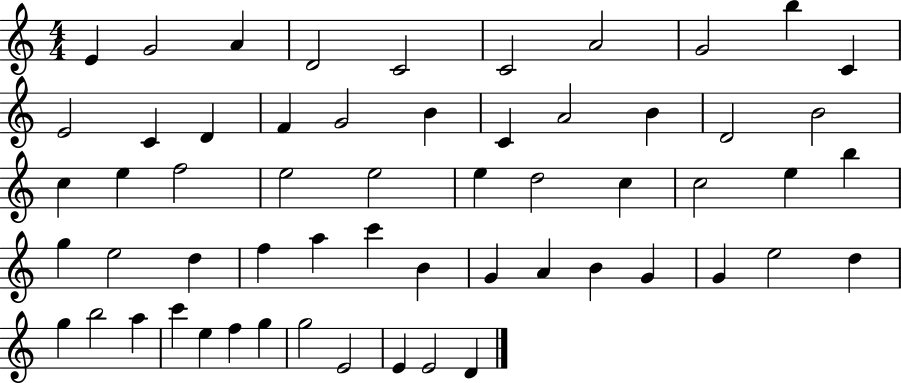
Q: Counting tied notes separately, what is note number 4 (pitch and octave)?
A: D4